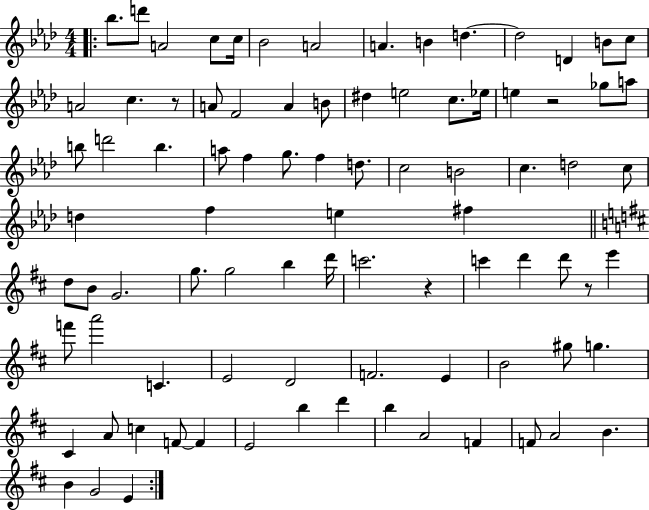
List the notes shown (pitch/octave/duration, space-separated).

Bb5/e. D6/e A4/h C5/e C5/s Bb4/h A4/h A4/q. B4/q D5/q. D5/h D4/q B4/e C5/e A4/h C5/q. R/e A4/e F4/h A4/q B4/e D#5/q E5/h C5/e. Eb5/s E5/q R/h Gb5/e A5/e B5/e D6/h B5/q. A5/e F5/q G5/e. F5/q D5/e. C5/h B4/h C5/q. D5/h C5/e D5/q F5/q E5/q F#5/q D5/e B4/e G4/h. G5/e. G5/h B5/q D6/s C6/h. R/q C6/q D6/q D6/e R/e E6/q F6/e A6/h C4/q. E4/h D4/h F4/h. E4/q B4/h G#5/e G5/q. C#4/q A4/e C5/q F4/e F4/q E4/h B5/q D6/q B5/q A4/h F4/q F4/e A4/h B4/q. B4/q G4/h E4/q